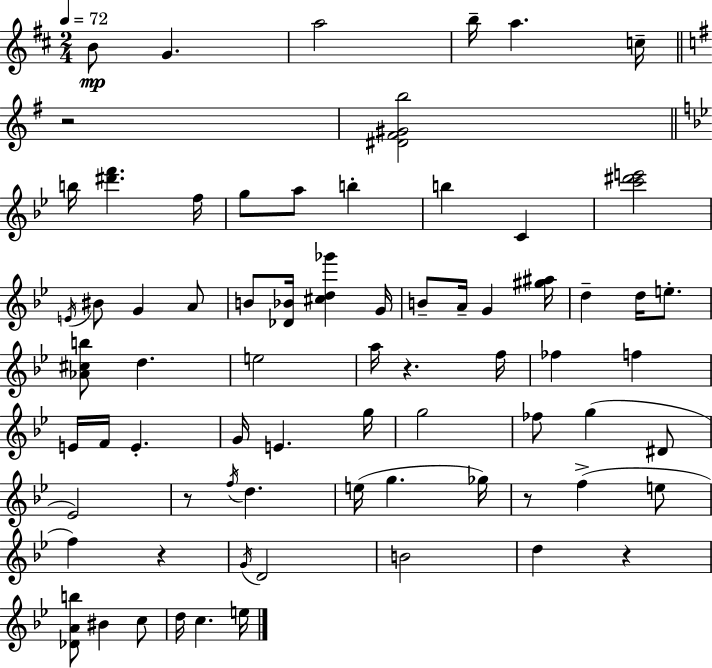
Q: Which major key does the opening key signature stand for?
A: D major